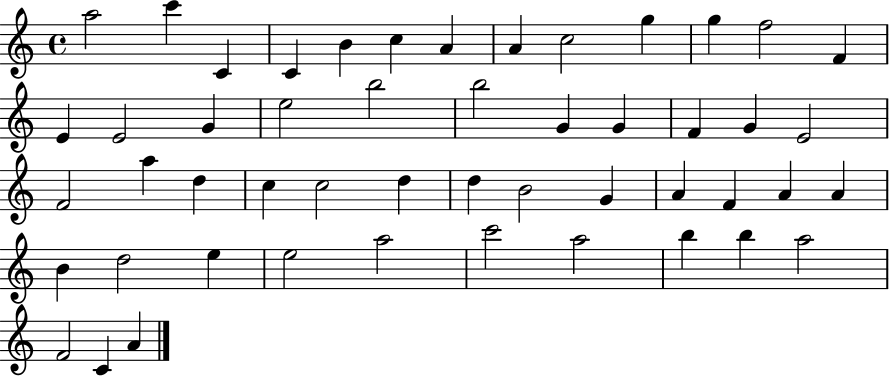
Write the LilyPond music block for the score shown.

{
  \clef treble
  \time 4/4
  \defaultTimeSignature
  \key c \major
  a''2 c'''4 c'4 | c'4 b'4 c''4 a'4 | a'4 c''2 g''4 | g''4 f''2 f'4 | \break e'4 e'2 g'4 | e''2 b''2 | b''2 g'4 g'4 | f'4 g'4 e'2 | \break f'2 a''4 d''4 | c''4 c''2 d''4 | d''4 b'2 g'4 | a'4 f'4 a'4 a'4 | \break b'4 d''2 e''4 | e''2 a''2 | c'''2 a''2 | b''4 b''4 a''2 | \break f'2 c'4 a'4 | \bar "|."
}